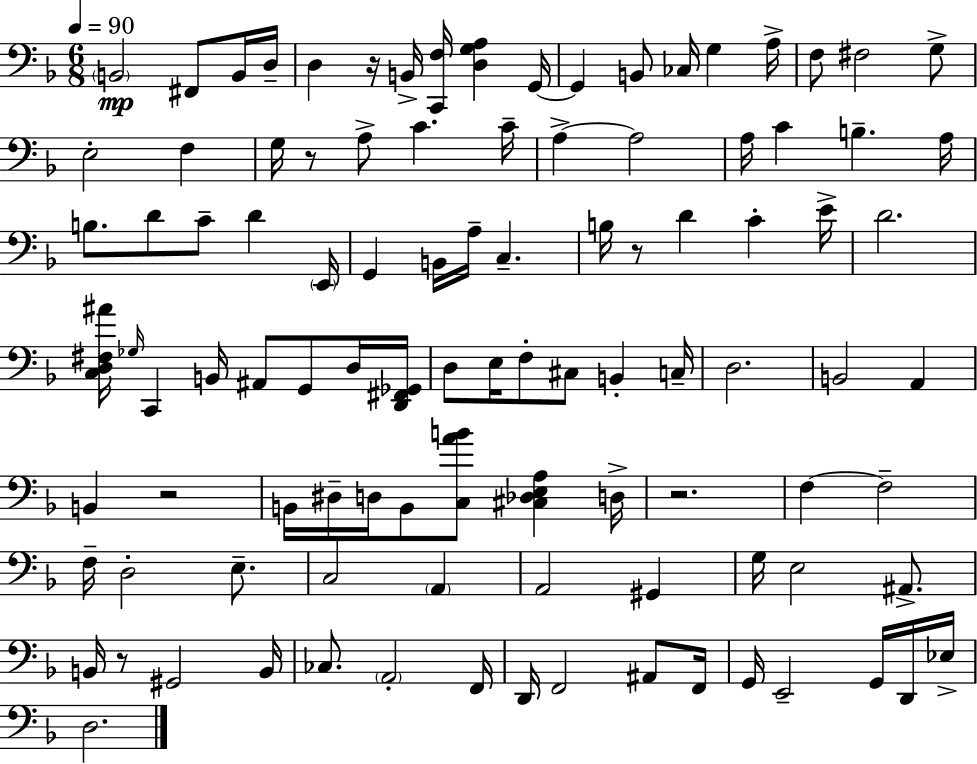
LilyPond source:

{
  \clef bass
  \numericTimeSignature
  \time 6/8
  \key f \major
  \tempo 4 = 90
  \parenthesize b,2\mp fis,8 b,16 d16-- | d4 r16 b,16-> <c, f>16 <d g a>4 g,16~ | g,4 b,8 ces16 g4 a16-> | f8 fis2 g8-> | \break e2-. f4 | g16 r8 a8-> c'4. c'16-- | a4->~ a2 | a16 c'4 b4.-- a16 | \break b8. d'8 c'8-- d'4 \parenthesize e,16 | g,4 b,16 a16-- c4.-- | b16 r8 d'4 c'4-. e'16-> | d'2. | \break <c d fis ais'>16 \grace { ges16 } c,4 b,16 ais,8 g,8 d16 <d, fis, ges,>16 | d8 e16 f8-. cis8 b,4-. c16-- | d2. | b,2 a,4 | \break b,4 r2 | b,16 dis16-- d16 b,8 <c a' b'>8 <cis des e a>4 d16-> | r2. | f4~ f2-- | \break f16-- d2-. e8.-- | c2 \parenthesize a,4 | a,2 gis,4 | g16 e2 ais,8.-> | \break b,16 r8 gis,2 b,16 | ces8. \parenthesize a,2-. f,16 | d,16 f,2 ais,8 f,16 | g,16 e,2-- g,16 d,16 ees16-> | \break d2. | \bar "|."
}